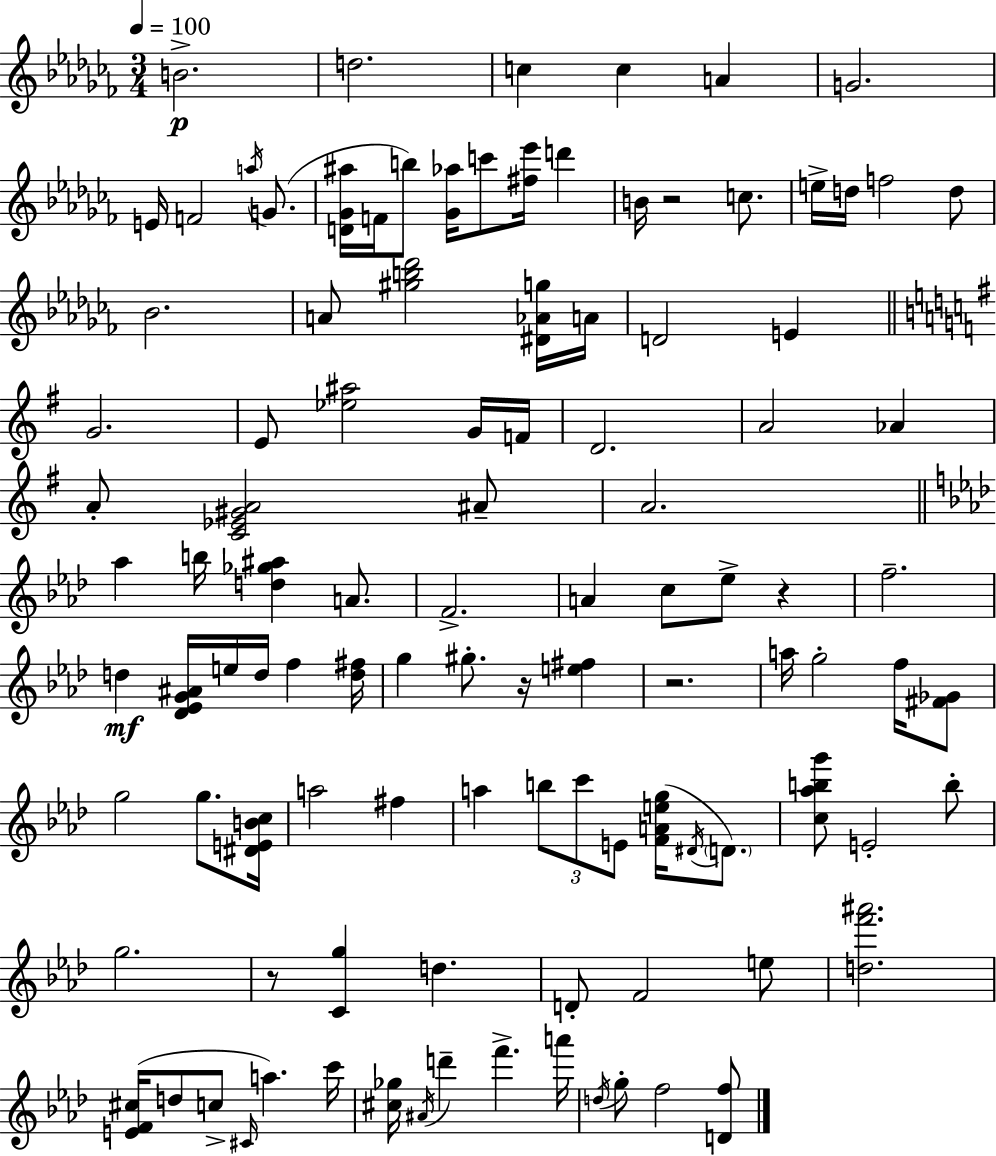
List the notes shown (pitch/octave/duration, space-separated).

B4/h. D5/h. C5/q C5/q A4/q G4/h. E4/s F4/h {A5/s} G4/e. [D4,Gb4,A#5]/s F4/s B5/e [Gb4,Ab5]/s C6/e [F#5,Eb6]/s D6/q B4/s R/h C5/e. E5/s D5/s F5/h D5/e Bb4/h. A4/e [G#5,B5,Db6]/h [D#4,Ab4,G5]/s A4/s D4/h E4/q G4/h. E4/e [Eb5,A#5]/h G4/s F4/s D4/h. A4/h Ab4/q A4/e [C4,Eb4,G#4,A4]/h A#4/e A4/h. Ab5/q B5/s [D5,Gb5,A#5]/q A4/e. F4/h. A4/q C5/e Eb5/e R/q F5/h. D5/q [Db4,Eb4,G4,A#4]/s E5/s D5/s F5/q [D5,F#5]/s G5/q G#5/e. R/s [E5,F#5]/q R/h. A5/s G5/h F5/s [F#4,Gb4]/e G5/h G5/e. [D#4,E4,B4,C5]/s A5/h F#5/q A5/q 3(B5/e C6/e E4/e) [F4,A4,E5,G5]/s {D#4/s} D4/e. [C5,Ab5,B5,G6]/e E4/h B5/e G5/h. R/e [C4,G5]/q D5/q. D4/e F4/h E5/e [D5,F6,A#6]/h. [E4,F4,C#5]/s D5/e C5/e {C#4/s} A5/q. C6/s [C#5,Gb5]/s {A#4/s} D6/q F6/q. A6/s {D5/s} G5/e F5/h [D4,F5]/e